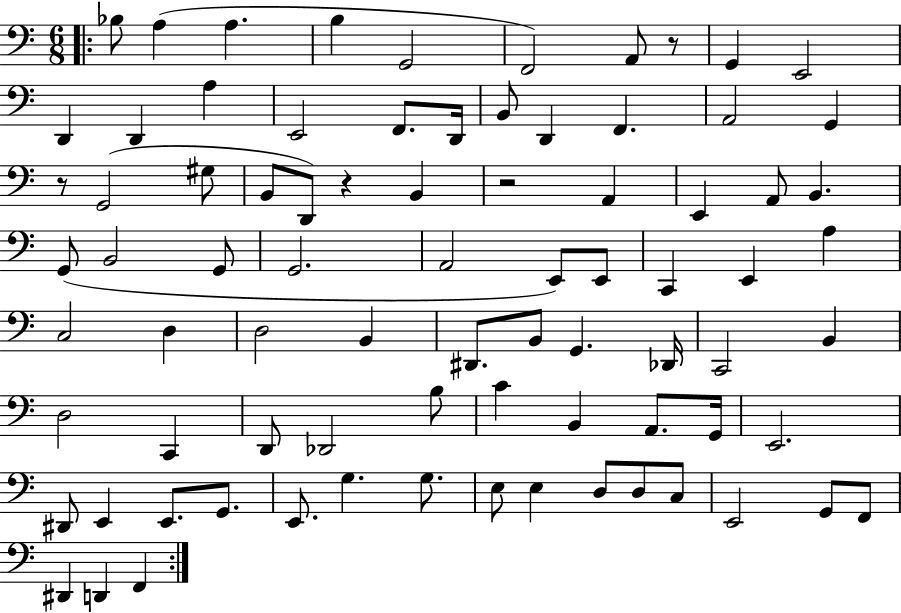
{
  \clef bass
  \numericTimeSignature
  \time 6/8
  \key c \major
  \repeat volta 2 { \bar ".|:" bes8 a4( a4. | b4 g,2 | f,2) a,8 r8 | g,4 e,2 | \break d,4 d,4 a4 | e,2 f,8. d,16 | b,8 d,4 f,4. | a,2 g,4 | \break r8 g,2( gis8 | b,8 d,8) r4 b,4 | r2 a,4 | e,4 a,8 b,4. | \break g,8( b,2 g,8 | g,2. | a,2 e,8) e,8 | c,4 e,4 a4 | \break c2 d4 | d2 b,4 | dis,8. b,8 g,4. des,16 | c,2 b,4 | \break d2 c,4 | d,8 des,2 b8 | c'4 b,4 a,8. g,16 | e,2. | \break dis,8 e,4 e,8. g,8. | e,8. g4. g8. | e8 e4 d8 d8 c8 | e,2 g,8 f,8 | \break dis,4 d,4 f,4 | }
}